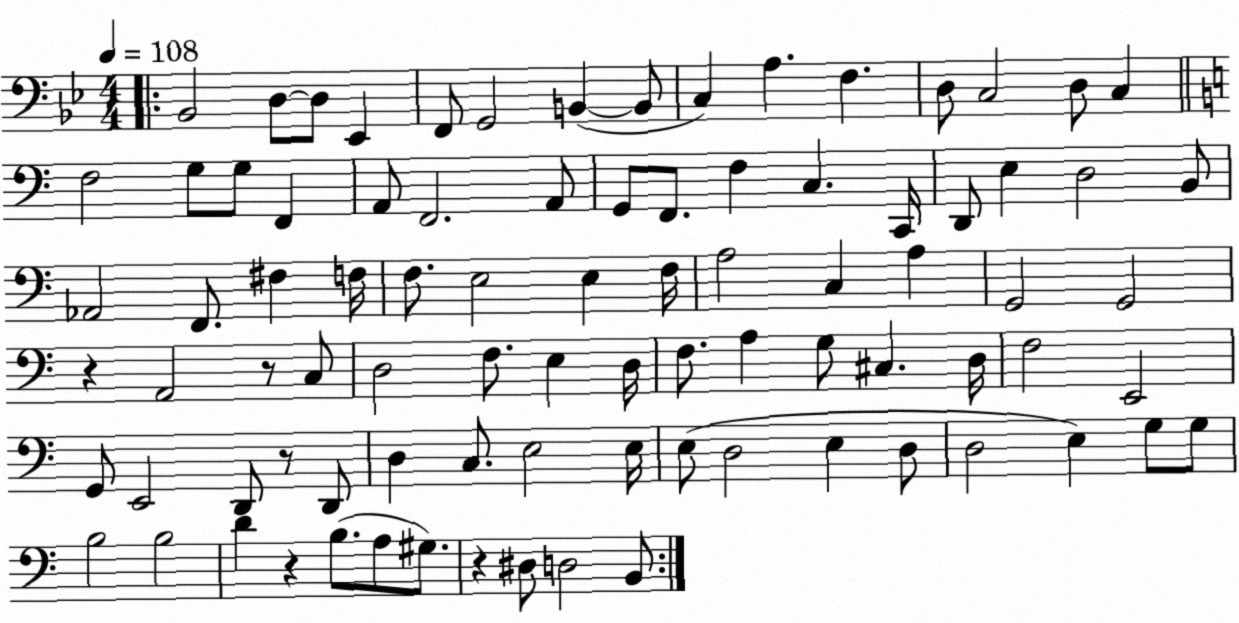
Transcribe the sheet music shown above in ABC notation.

X:1
T:
M:4/4
L:1/8
Q:1/4=108
K:Bb clef=bass
|: B,,4 D,- D, E,,2 | F,, G,,4 (=B,,2- =B,, | C,2) A,3 F,3 | D, C,4 D, C,2 ||
K:C clef=bass
F,4 G, G, F,,2 | A,, F,,6 A,, | G,, F,,3/2 F,2 C,3 C,,/2 | D,, E,2 D,4 B,, |
_A,,4 F,,3/2 ^F,2 =F,/2 | F,3/2 E,4 E,2 F,/2 | A,4 C,2 A,2 | G,,4 G,,4 |
z2 A,,4 z C, | D,4 F,3/2 E,2 D,/2 | F,3/2 A,2 G, ^C,3 D,/2 | F,4 E,,4 |
G,, E,,4 D,, z D,, | D,2 C,3/2 E,4 E,/2 | (E, D,4 E,2 D, | D,4 E,2) G, G, |
B,4 B,4 | D2 z2 (B,3/2 A, ^G,3/2) | z2 ^D, =D,4 B,, :|